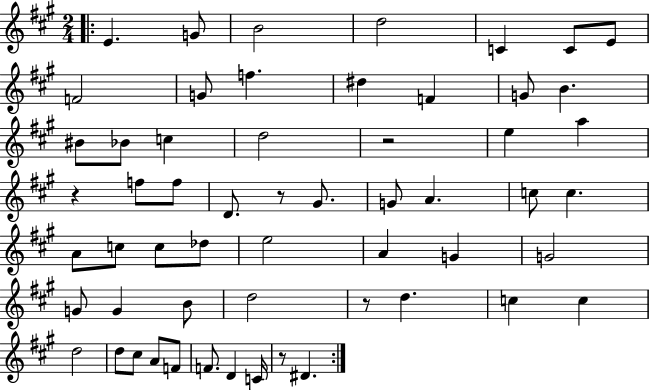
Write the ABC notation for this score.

X:1
T:
M:2/4
L:1/8
K:A
|: E3 =G | B4 | d4 | =C2 =C E |
=F4 | =G =f3 | ^d2 =F2 | =G B3 |
^B _B =c2 | d4 | z4 | e2 a2 |
z2 =f =f | D3/2 z G3/2 | =G A3 | =c =c3 |
A =c =c _d | e4 | A2 =G2 | =G4 |
=G =G2 B | d4 | z d3 | =c2 =c2 |
d4 | d c A =F | =F3/2 D2 =C/2 | z ^D3 :|